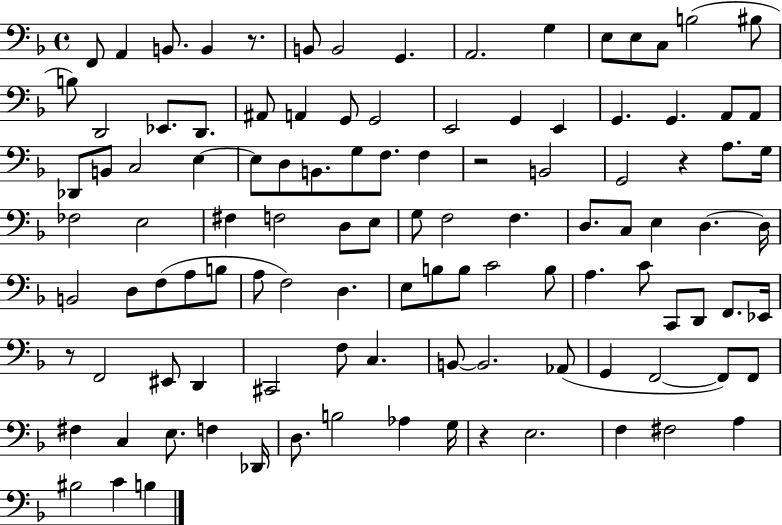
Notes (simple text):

F2/e A2/q B2/e. B2/q R/e. B2/e B2/h G2/q. A2/h. G3/q E3/e E3/e C3/e B3/h B#3/e B3/e D2/h Eb2/e. D2/e. A#2/e A2/q G2/e G2/h E2/h G2/q E2/q G2/q. G2/q. A2/e A2/e Db2/e B2/e C3/h E3/q E3/e D3/e B2/e. G3/e F3/e. F3/q R/h B2/h G2/h R/q A3/e. G3/s Fb3/h E3/h F#3/q F3/h D3/e E3/e G3/e F3/h F3/q. D3/e. C3/e E3/q D3/q. D3/s B2/h D3/e F3/e A3/e B3/e A3/e F3/h D3/q. E3/e B3/e B3/e C4/h B3/e A3/q. C4/e C2/e D2/e F2/e. Eb2/s R/e F2/h E#2/e D2/q C#2/h F3/e C3/q. B2/e B2/h. Ab2/e G2/q F2/h F2/e F2/e F#3/q C3/q E3/e. F3/q Db2/s D3/e. B3/h Ab3/q G3/s R/q E3/h. F3/q F#3/h A3/q B#3/h C4/q B3/q